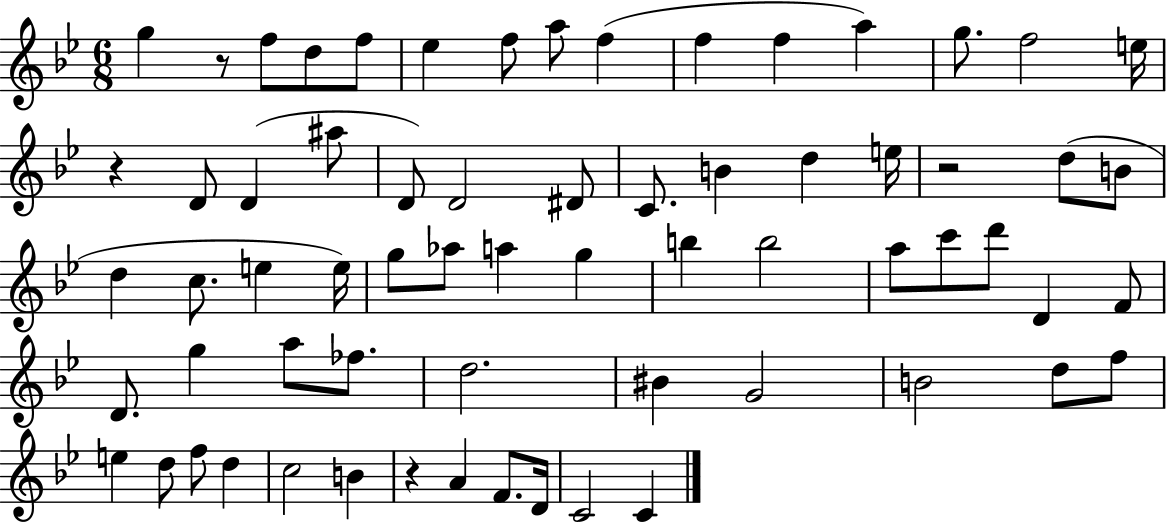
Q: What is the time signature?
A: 6/8